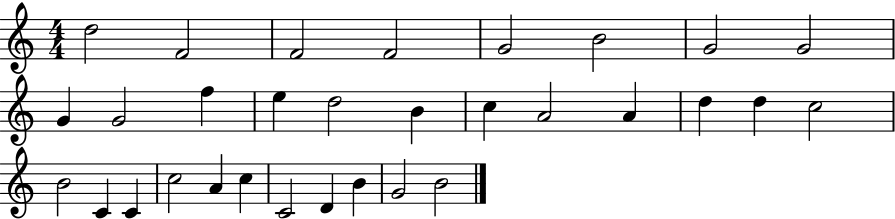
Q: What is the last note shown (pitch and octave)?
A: B4